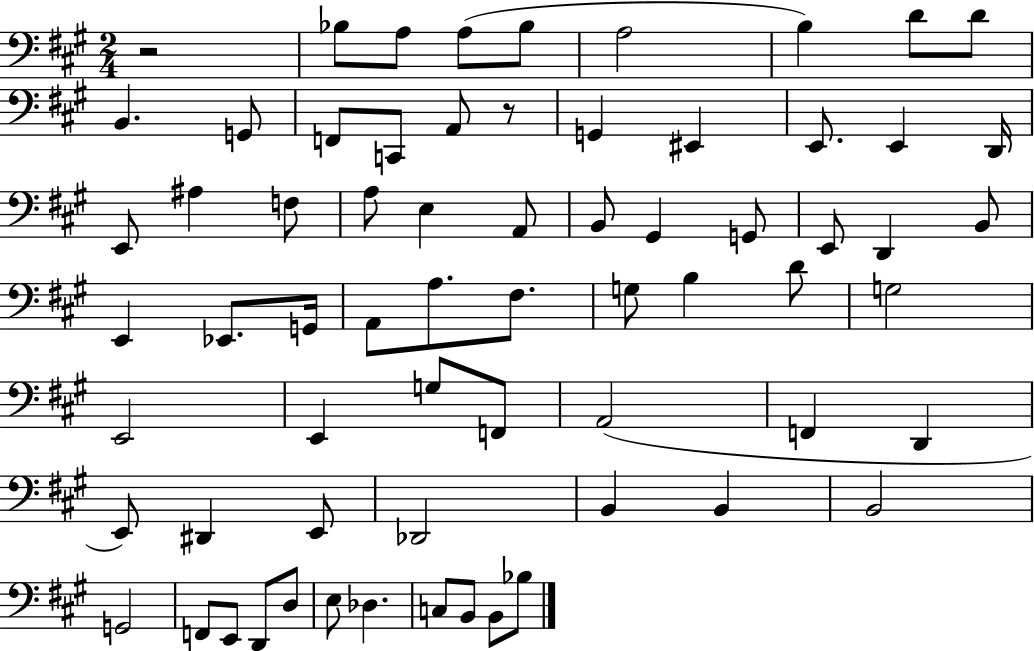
{
  \clef bass
  \numericTimeSignature
  \time 2/4
  \key a \major
  r2 | bes8 a8 a8( bes8 | a2 | b4) d'8 d'8 | \break b,4. g,8 | f,8 c,8 a,8 r8 | g,4 eis,4 | e,8. e,4 d,16 | \break e,8 ais4 f8 | a8 e4 a,8 | b,8 gis,4 g,8 | e,8 d,4 b,8 | \break e,4 ees,8. g,16 | a,8 a8. fis8. | g8 b4 d'8 | g2 | \break e,2 | e,4 g8 f,8 | a,2( | f,4 d,4 | \break e,8) dis,4 e,8 | des,2 | b,4 b,4 | b,2 | \break g,2 | f,8 e,8 d,8 d8 | e8 des4. | c8 b,8 b,8 bes8 | \break \bar "|."
}